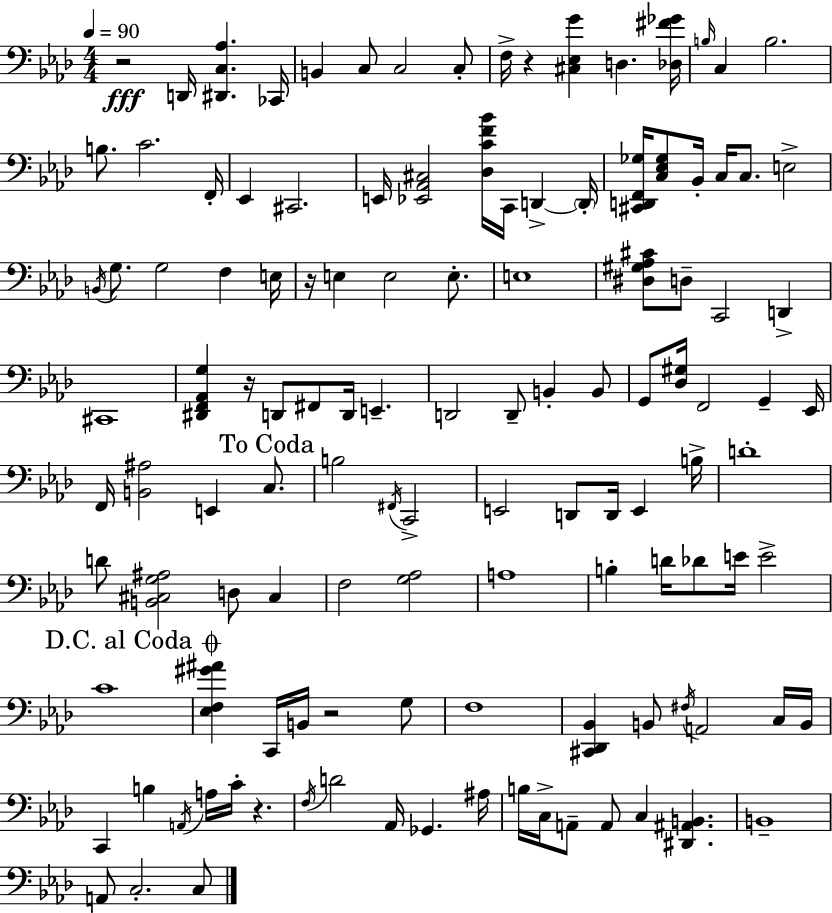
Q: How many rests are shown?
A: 6